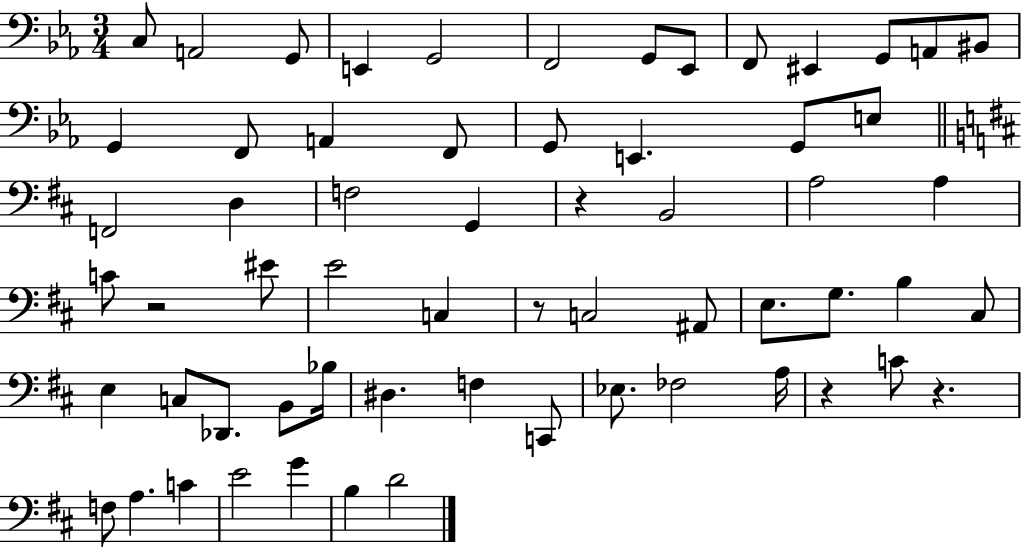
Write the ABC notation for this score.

X:1
T:
M:3/4
L:1/8
K:Eb clef=bass
C, =A,,4 G,, | =E,,2 G,,4 | F,,4 G,, E,, | F,, ^E,,2 G,, =A,, ^B,, |
G,,2 F,, =A,,2 F,, | G,, =E,,3 G,, =E, ||
K:Bm clef=bass
=F,,4 D,2 | =F,4 G,,2 | z2 B,,4 | A,4 A,2 |
=C z4 ^E | E4 =C,2 | z =C,4 ^A,, | E,3/2 G,3/2 B,2 C, |
E,2 =C, _D,,3/2 B,, _B,/2 | ^D,3 =F,2 =C,, | _E,3/2 _F,4 A,/2 | z2 =C z3 |
=F, A,3 =C2 | E4 G2 | B,2 D4 |]